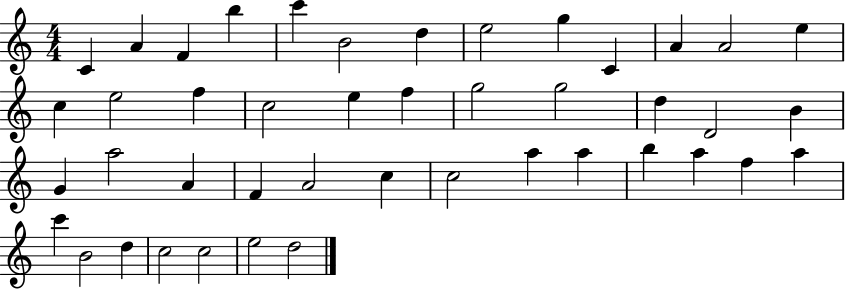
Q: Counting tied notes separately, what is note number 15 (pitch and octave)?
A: E5